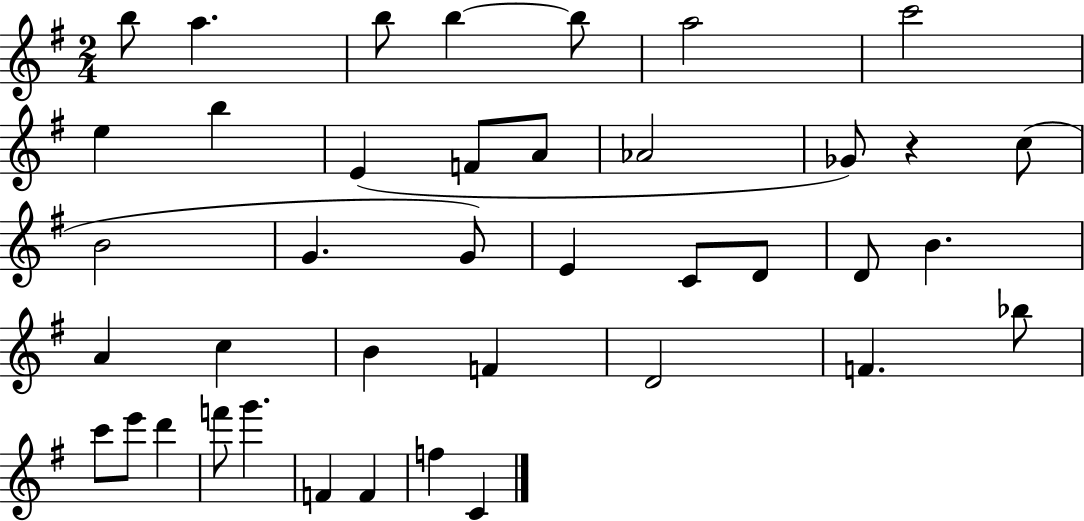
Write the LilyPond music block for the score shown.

{
  \clef treble
  \numericTimeSignature
  \time 2/4
  \key g \major
  b''8 a''4. | b''8 b''4~ b''8 | a''2 | c'''2 | \break e''4 b''4 | e'4( f'8 a'8 | aes'2 | ges'8) r4 c''8( | \break b'2 | g'4. g'8) | e'4 c'8 d'8 | d'8 b'4. | \break a'4 c''4 | b'4 f'4 | d'2 | f'4. bes''8 | \break c'''8 e'''8 d'''4 | f'''8 g'''4. | f'4 f'4 | f''4 c'4 | \break \bar "|."
}